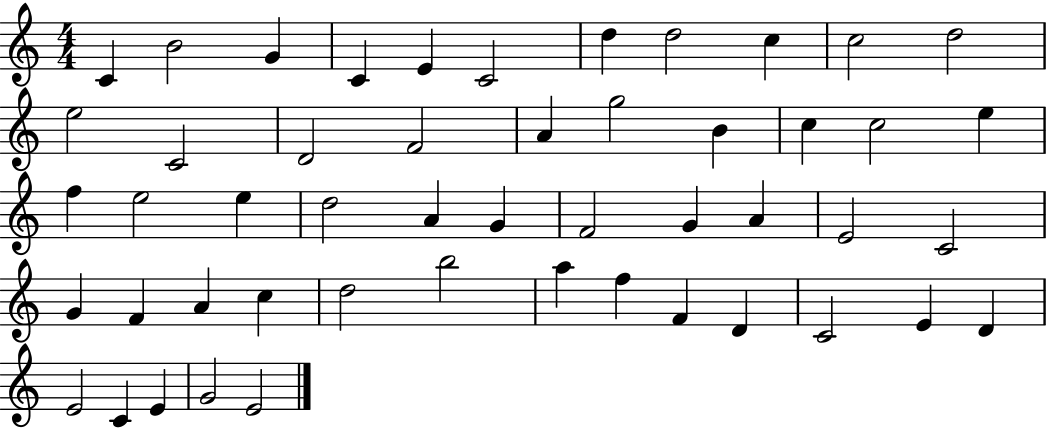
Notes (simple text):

C4/q B4/h G4/q C4/q E4/q C4/h D5/q D5/h C5/q C5/h D5/h E5/h C4/h D4/h F4/h A4/q G5/h B4/q C5/q C5/h E5/q F5/q E5/h E5/q D5/h A4/q G4/q F4/h G4/q A4/q E4/h C4/h G4/q F4/q A4/q C5/q D5/h B5/h A5/q F5/q F4/q D4/q C4/h E4/q D4/q E4/h C4/q E4/q G4/h E4/h